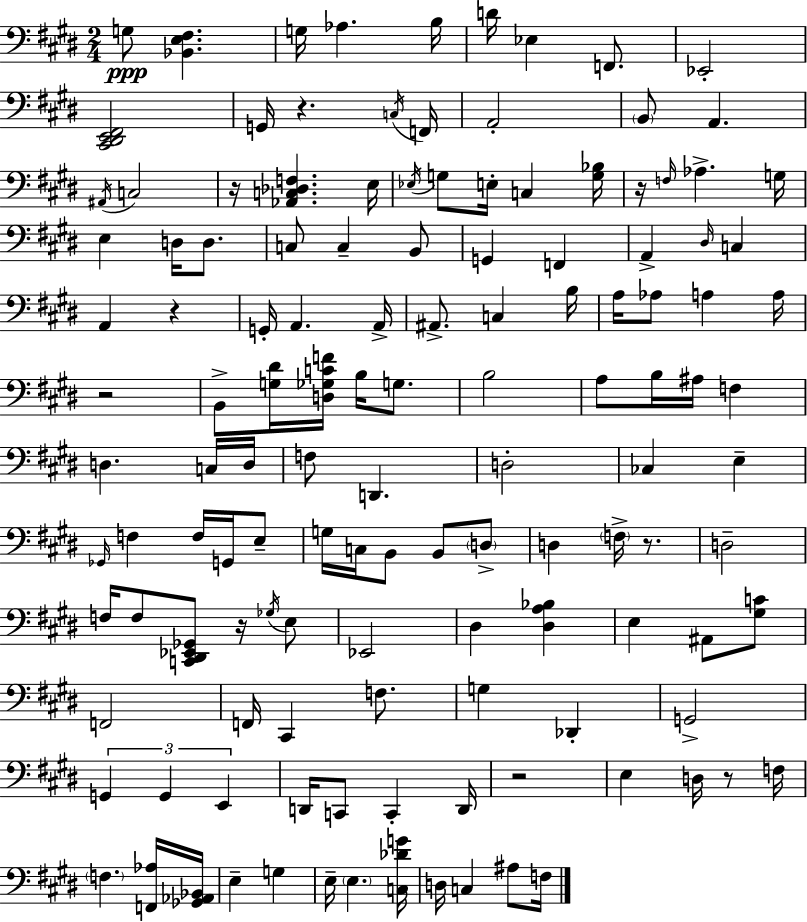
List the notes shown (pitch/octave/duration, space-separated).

G3/e [Bb2,E3,F#3]/q. G3/s Ab3/q. B3/s D4/s Eb3/q F2/e. Eb2/h [C#2,D#2,E2,F#2]/h G2/s R/q. {C3/s} F2/s A2/h B2/e A2/q. {A#2/s} C3/h R/s [Ab2,C3,Db3,F3]/q. E3/s {Eb3/s} G3/e E3/s C3/q [G3,Bb3]/s R/s {F3/s} Ab3/q. G3/s E3/q D3/s D3/e. C3/e C3/q B2/e G2/q F2/q A2/q {D#3/s} C3/q A2/q R/q G2/s A2/q. A2/s A#2/e. C3/q B3/s A3/s Ab3/e A3/q A3/s R/h B2/e [G3,D#4]/s [D3,Gb3,C4,F4]/s B3/s G3/e. B3/h A3/e B3/s A#3/s F3/q D3/q. C3/s D3/s F3/e D2/q. D3/h Cb3/q E3/q {Gb2/s} F3/q F3/s G2/s E3/e G3/s C3/s B2/e B2/e D3/e D3/q F3/s R/e. D3/h F3/s F3/e [C2,D#2,Eb2,Gb2]/e R/s {Gb3/s} E3/e Eb2/h D#3/q [D#3,A3,Bb3]/q E3/q A#2/e [G#3,C4]/e F2/h F2/s C#2/q F3/e. G3/q Db2/q G2/h 3(G2/q G2/q E2/q) D2/s C2/e C2/q D2/s R/h E3/q D3/s R/e F3/s F3/q. [F2,Ab3]/s [Gb2,Ab2,Bb2]/s E3/q G3/q E3/s E3/q. [C3,Db4,G4]/s D3/s C3/q A#3/e F3/s